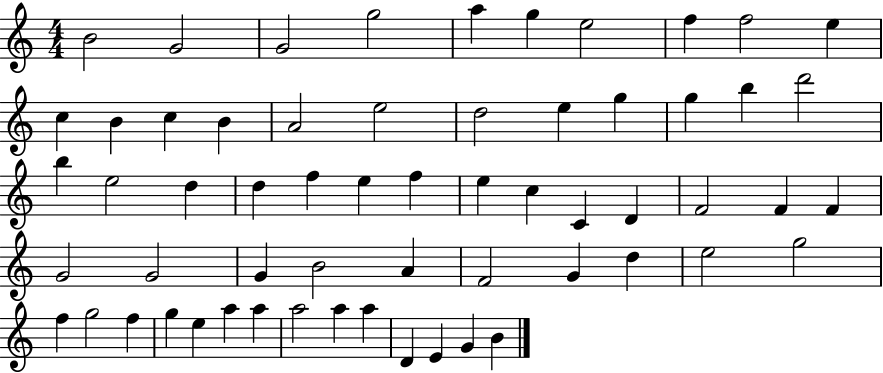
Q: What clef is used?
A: treble